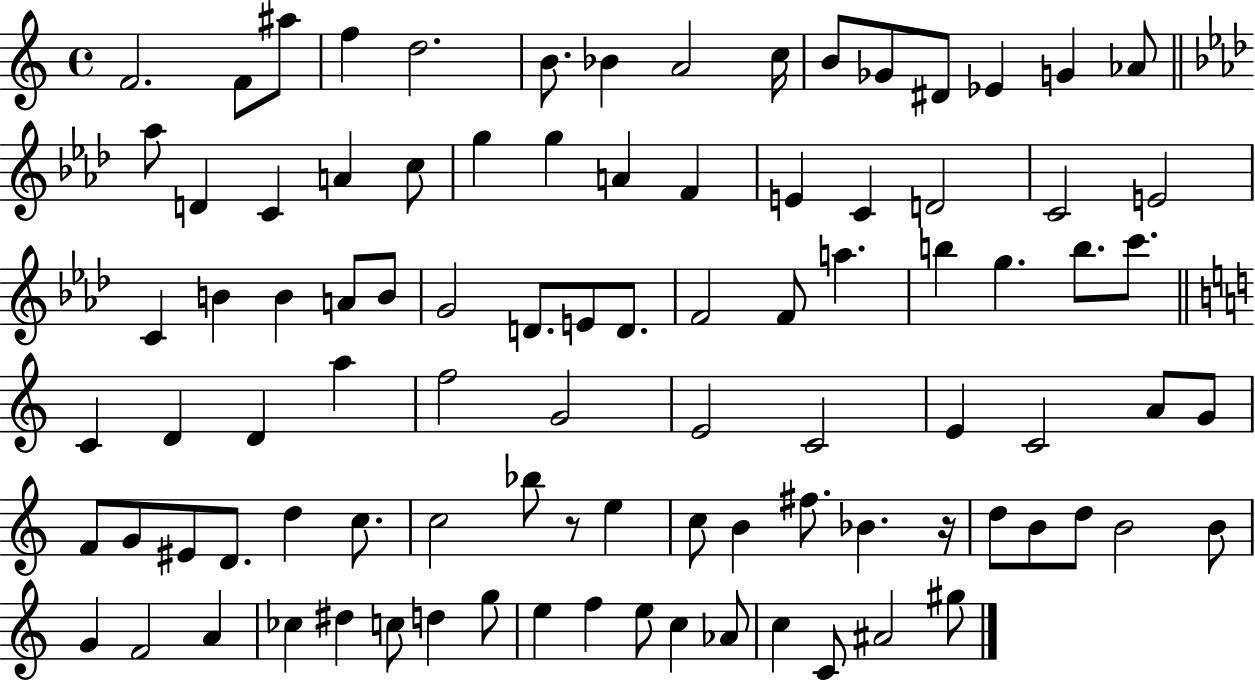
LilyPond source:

{
  \clef treble
  \time 4/4
  \defaultTimeSignature
  \key c \major
  f'2. f'8 ais''8 | f''4 d''2. | b'8. bes'4 a'2 c''16 | b'8 ges'8 dis'8 ees'4 g'4 aes'8 | \break \bar "||" \break \key aes \major aes''8 d'4 c'4 a'4 c''8 | g''4 g''4 a'4 f'4 | e'4 c'4 d'2 | c'2 e'2 | \break c'4 b'4 b'4 a'8 b'8 | g'2 d'8. e'8 d'8. | f'2 f'8 a''4. | b''4 g''4. b''8. c'''8. | \break \bar "||" \break \key a \minor c'4 d'4 d'4 a''4 | f''2 g'2 | e'2 c'2 | e'4 c'2 a'8 g'8 | \break f'8 g'8 eis'8 d'8. d''4 c''8. | c''2 bes''8 r8 e''4 | c''8 b'4 fis''8. bes'4. r16 | d''8 b'8 d''8 b'2 b'8 | \break g'4 f'2 a'4 | ces''4 dis''4 c''8 d''4 g''8 | e''4 f''4 e''8 c''4 aes'8 | c''4 c'8 ais'2 gis''8 | \break \bar "|."
}